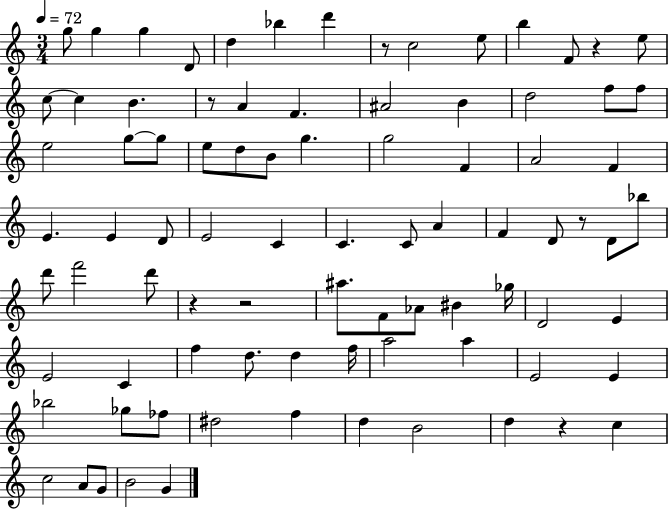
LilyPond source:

{
  \clef treble
  \numericTimeSignature
  \time 3/4
  \key c \major
  \tempo 4 = 72
  g''8 g''4 g''4 d'8 | d''4 bes''4 d'''4 | r8 c''2 e''8 | b''4 f'8 r4 e''8 | \break c''8~ c''4 b'4. | r8 a'4 f'4. | ais'2 b'4 | d''2 f''8 f''8 | \break e''2 g''8~ g''8 | e''8 d''8 b'8 g''4. | g''2 f'4 | a'2 f'4 | \break e'4. e'4 d'8 | e'2 c'4 | c'4. c'8 a'4 | f'4 d'8 r8 d'8 bes''8 | \break d'''8 f'''2 d'''8 | r4 r2 | ais''8. f'8 aes'8 bis'4 ges''16 | d'2 e'4 | \break e'2 c'4 | f''4 d''8. d''4 f''16 | a''2 a''4 | e'2 e'4 | \break bes''2 ges''8 fes''8 | dis''2 f''4 | d''4 b'2 | d''4 r4 c''4 | \break c''2 a'8 g'8 | b'2 g'4 | \bar "|."
}